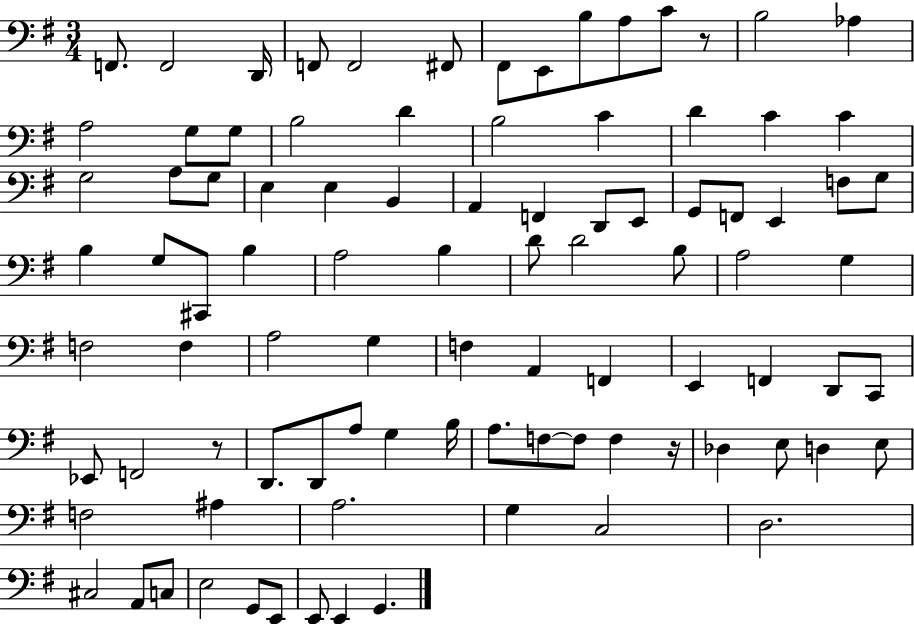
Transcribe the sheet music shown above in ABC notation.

X:1
T:
M:3/4
L:1/8
K:G clef=bass
=F,,3/2 =F,,4 D,,/2 | =F,, =F,,4 ^F,, | F,, E,, B, A, C z | B,4 _A,2 |
A,4 G, G, | B,4 D2 | B,4 C2 | D2 C2 C2 |
G,4 A, G, | E,2 E,2 B,,2 | A,,2 =F,,2 D,, E,, | G,, =F,, E,,2 =F, G, |
B,2 G, ^C,, B,2 | A,4 B,2 | D D4 B, | A,4 G,2 |
=F,4 =F,2 | A,4 G,2 | =F,2 A,,2 =F,,2 | E,,2 =F,,2 D,, C,, |
_E,, =F,,4 z | D,,3/2 D,, A, G,2 B,/2 | A,3/2 =F,- =F, =F,2 z/2 | _D,2 E, =D,2 E, |
=F,4 ^A,2 | A,6 | G,2 C,4 | D,6 |
^C,4 A,, =C, | E,4 G,, E,, | E,, E,,2 G,,3 |]